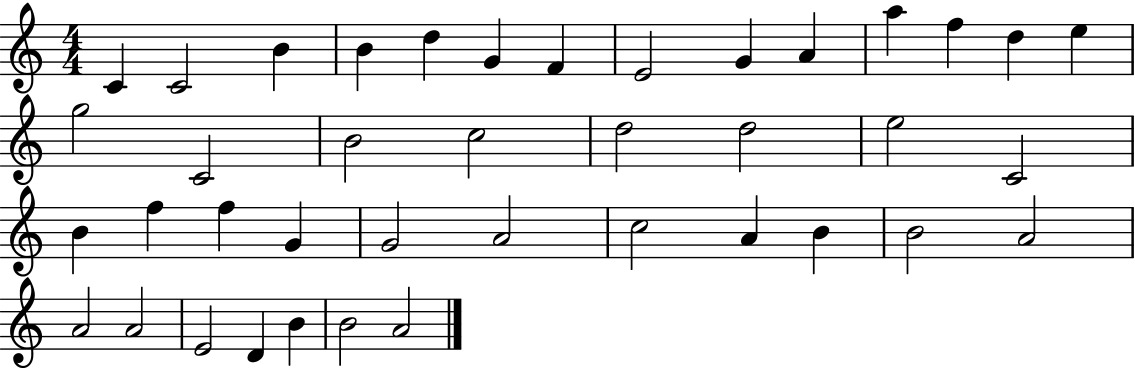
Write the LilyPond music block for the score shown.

{
  \clef treble
  \numericTimeSignature
  \time 4/4
  \key c \major
  c'4 c'2 b'4 | b'4 d''4 g'4 f'4 | e'2 g'4 a'4 | a''4 f''4 d''4 e''4 | \break g''2 c'2 | b'2 c''2 | d''2 d''2 | e''2 c'2 | \break b'4 f''4 f''4 g'4 | g'2 a'2 | c''2 a'4 b'4 | b'2 a'2 | \break a'2 a'2 | e'2 d'4 b'4 | b'2 a'2 | \bar "|."
}